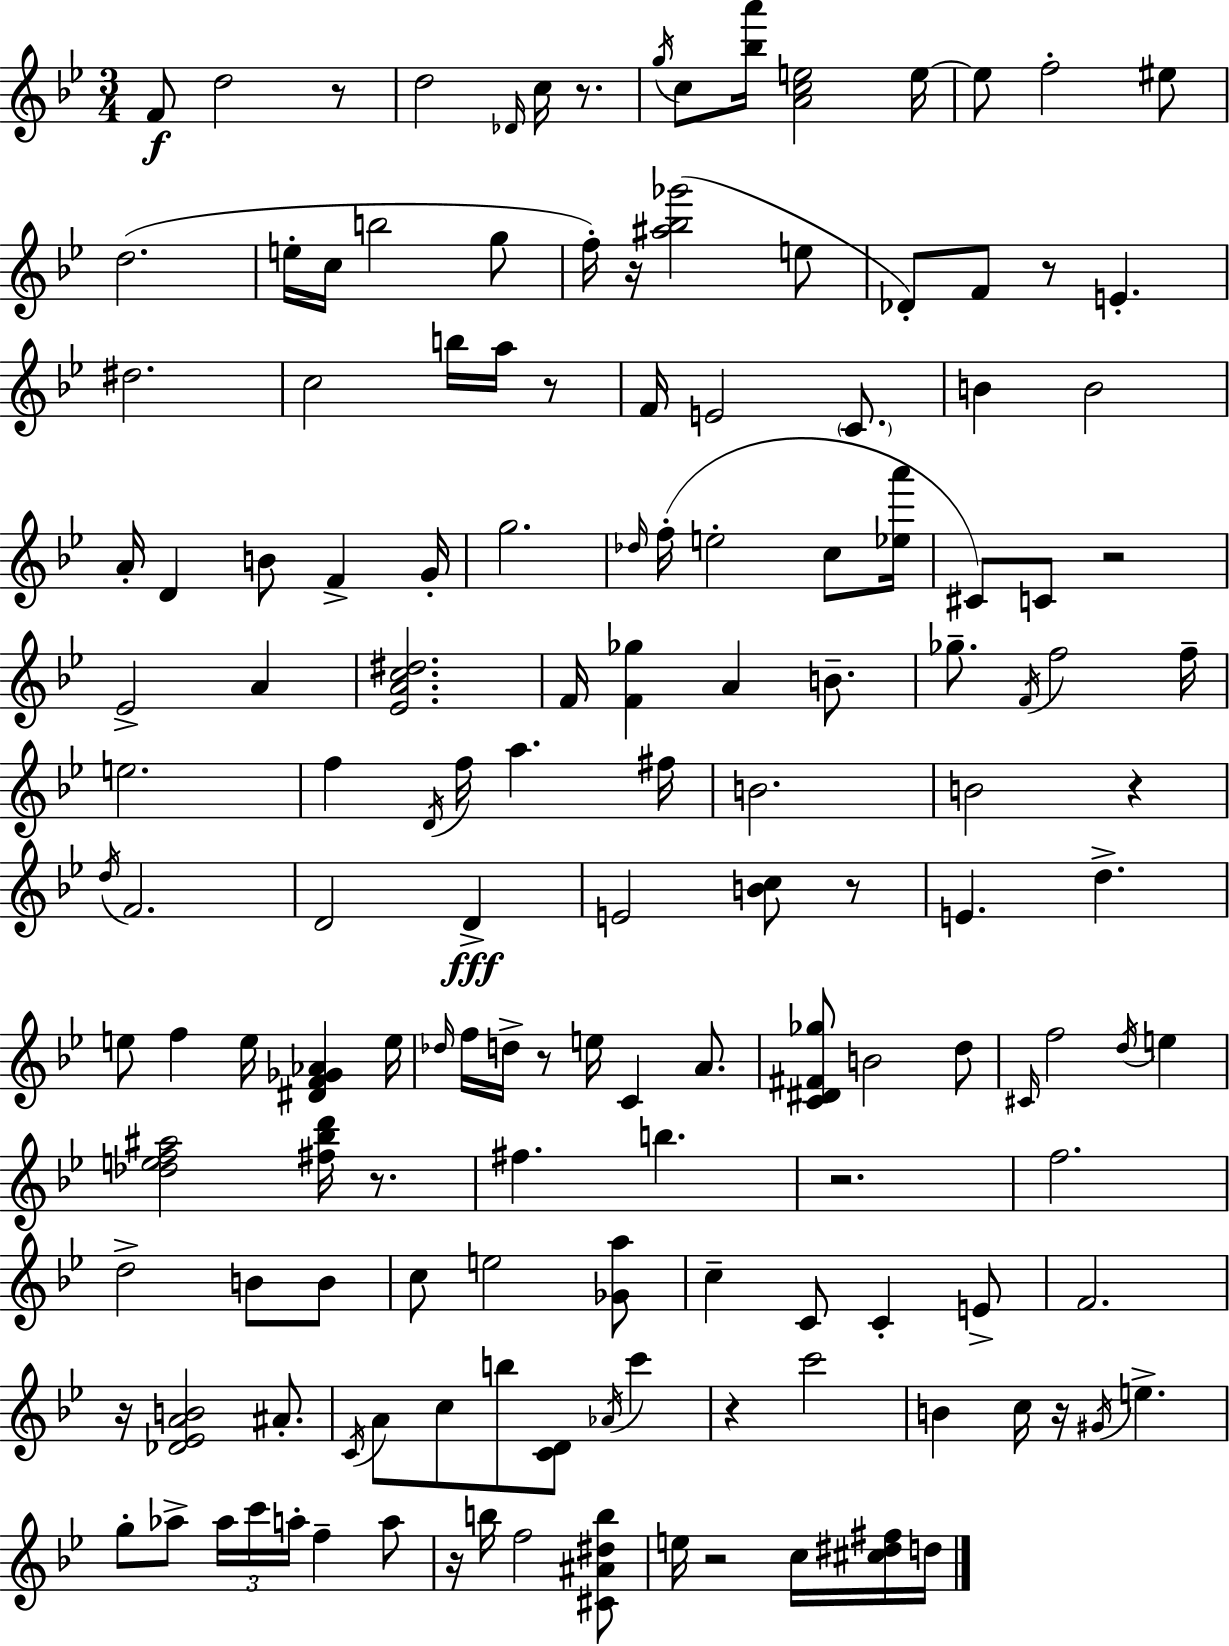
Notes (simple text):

F4/e D5/h R/e D5/h {Db4/s} C5/s R/e. {G5/s} C5/e [Bb5,A6]/s [A4,C5,E5]/h E5/s E5/e F5/h E#5/e D5/h. E5/s C5/s B5/h G5/e F5/s R/s [A#5,Bb5,Gb6]/h E5/e Db4/e F4/e R/e E4/q. D#5/h. C5/h B5/s A5/s R/e F4/s E4/h C4/e. B4/q B4/h A4/s D4/q B4/e F4/q G4/s G5/h. {Db5/s} F5/s E5/h C5/e [Eb5,A6]/s C#4/e C4/e R/h Eb4/h A4/q [Eb4,A4,C5,D#5]/h. F4/s [F4,Gb5]/q A4/q B4/e. Gb5/e. {F4/s} F5/h F5/s E5/h. F5/q {D4/s} F5/s A5/q. F#5/s B4/h. B4/h R/q {D5/s} F4/h. D4/h D4/q E4/h [B4,C5]/e R/e E4/q. D5/q. E5/e F5/q E5/s [D#4,F4,Gb4,Ab4]/q E5/s {Db5/s} F5/s D5/s R/e E5/s C4/q A4/e. [C4,D#4,F#4,Gb5]/e B4/h D5/e {C#4/s} F5/h {D5/s} E5/q [Db5,E5,F5,A#5]/h [F#5,Bb5,D6]/s R/e. F#5/q. B5/q. R/h. F5/h. D5/h B4/e B4/e C5/e E5/h [Gb4,A5]/e C5/q C4/e C4/q E4/e F4/h. R/s [Db4,Eb4,A4,B4]/h A#4/e. {C4/s} A4/e C5/e B5/e [C4,D4]/e {Ab4/s} C6/q R/q C6/h B4/q C5/s R/s {G#4/s} E5/q. G5/e Ab5/e 3(Ab5/s C6/s A5/s) F5/q A5/e R/s B5/s F5/h [C#4,A#4,D#5,B5]/e E5/s R/h C5/s [C#5,D#5,F#5]/s D5/s